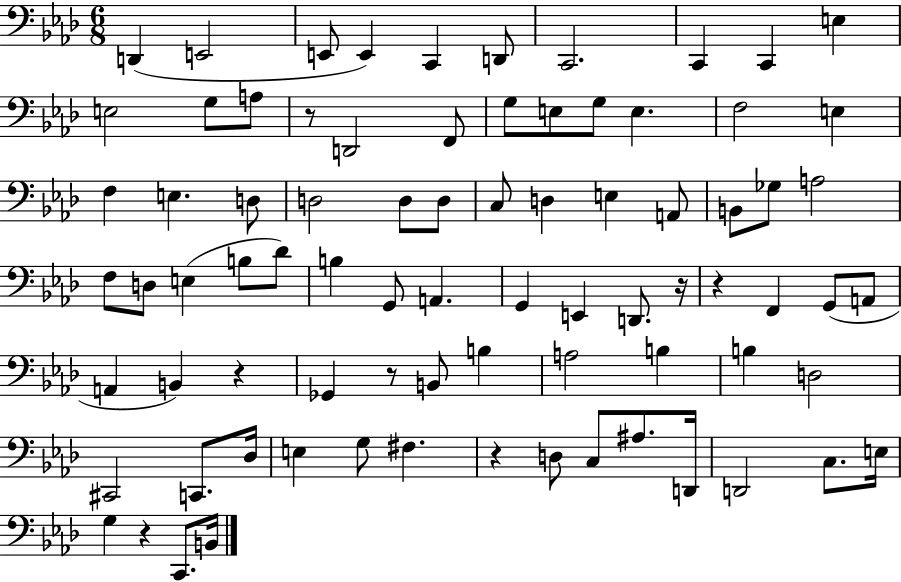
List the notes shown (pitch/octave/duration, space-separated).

D2/q E2/h E2/e E2/q C2/q D2/e C2/h. C2/q C2/q E3/q E3/h G3/e A3/e R/e D2/h F2/e G3/e E3/e G3/e E3/q. F3/h E3/q F3/q E3/q. D3/e D3/h D3/e D3/e C3/e D3/q E3/q A2/e B2/e Gb3/e A3/h F3/e D3/e E3/q B3/e Db4/e B3/q G2/e A2/q. G2/q E2/q D2/e. R/s R/q F2/q G2/e A2/e A2/q B2/q R/q Gb2/q R/e B2/e B3/q A3/h B3/q B3/q D3/h C#2/h C2/e. Db3/s E3/q G3/e F#3/q. R/q D3/e C3/e A#3/e. D2/s D2/h C3/e. E3/s G3/q R/q C2/e. B2/s